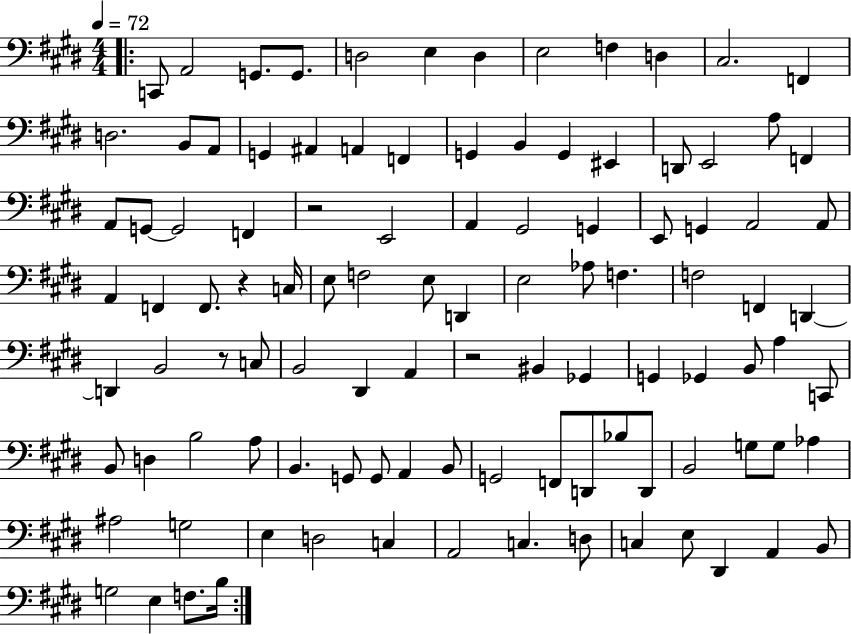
C2/e A2/h G2/e. G2/e. D3/h E3/q D3/q E3/h F3/q D3/q C#3/h. F2/q D3/h. B2/e A2/e G2/q A#2/q A2/q F2/q G2/q B2/q G2/q E#2/q D2/e E2/h A3/e F2/q A2/e G2/e G2/h F2/q R/h E2/h A2/q G#2/h G2/q E2/e G2/q A2/h A2/e A2/q F2/q F2/e. R/q C3/s E3/e F3/h E3/e D2/q E3/h Ab3/e F3/q. F3/h F2/q D2/q D2/q B2/h R/e C3/e B2/h D#2/q A2/q R/h B#2/q Gb2/q G2/q Gb2/q B2/e A3/q C2/e B2/e D3/q B3/h A3/e B2/q. G2/e G2/e A2/q B2/e G2/h F2/e D2/e Bb3/e D2/e B2/h G3/e G3/e Ab3/q A#3/h G3/h E3/q D3/h C3/q A2/h C3/q. D3/e C3/q E3/e D#2/q A2/q B2/e G3/h E3/q F3/e. B3/s